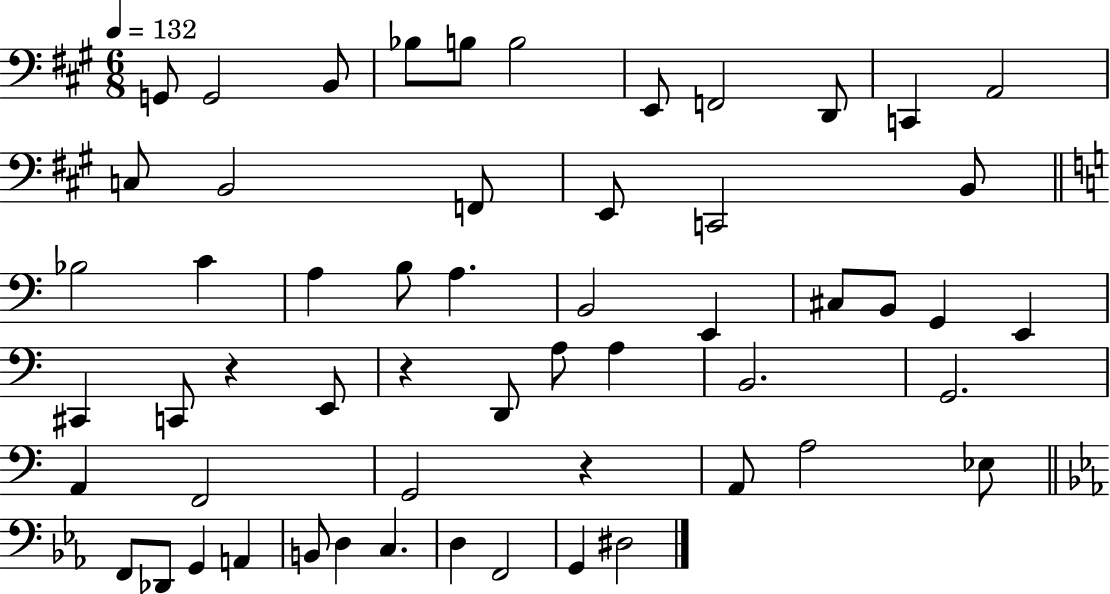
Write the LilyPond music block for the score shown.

{
  \clef bass
  \numericTimeSignature
  \time 6/8
  \key a \major
  \tempo 4 = 132
  g,8 g,2 b,8 | bes8 b8 b2 | e,8 f,2 d,8 | c,4 a,2 | \break c8 b,2 f,8 | e,8 c,2 b,8 | \bar "||" \break \key c \major bes2 c'4 | a4 b8 a4. | b,2 e,4 | cis8 b,8 g,4 e,4 | \break cis,4 c,8 r4 e,8 | r4 d,8 a8 a4 | b,2. | g,2. | \break a,4 f,2 | g,2 r4 | a,8 a2 ees8 | \bar "||" \break \key c \minor f,8 des,8 g,4 a,4 | b,8 d4 c4. | d4 f,2 | g,4 dis2 | \break \bar "|."
}